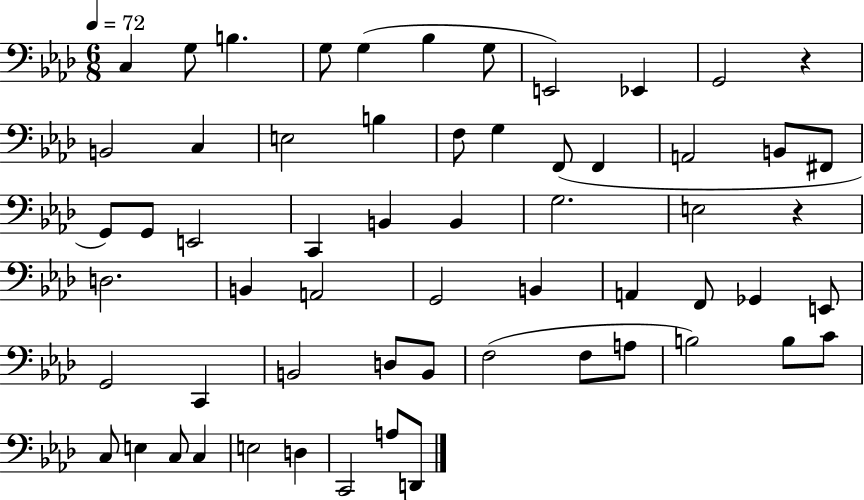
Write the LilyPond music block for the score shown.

{
  \clef bass
  \numericTimeSignature
  \time 6/8
  \key aes \major
  \tempo 4 = 72
  c4 g8 b4. | g8 g4( bes4 g8 | e,2) ees,4 | g,2 r4 | \break b,2 c4 | e2 b4 | f8 g4 f,8( f,4 | a,2 b,8 fis,8 | \break g,8) g,8 e,2 | c,4 b,4 b,4 | g2. | e2 r4 | \break d2. | b,4 a,2 | g,2 b,4 | a,4 f,8 ges,4 e,8 | \break g,2 c,4 | b,2 d8 b,8 | f2( f8 a8 | b2) b8 c'8 | \break c8 e4 c8 c4 | e2 d4 | c,2 a8 d,8 | \bar "|."
}